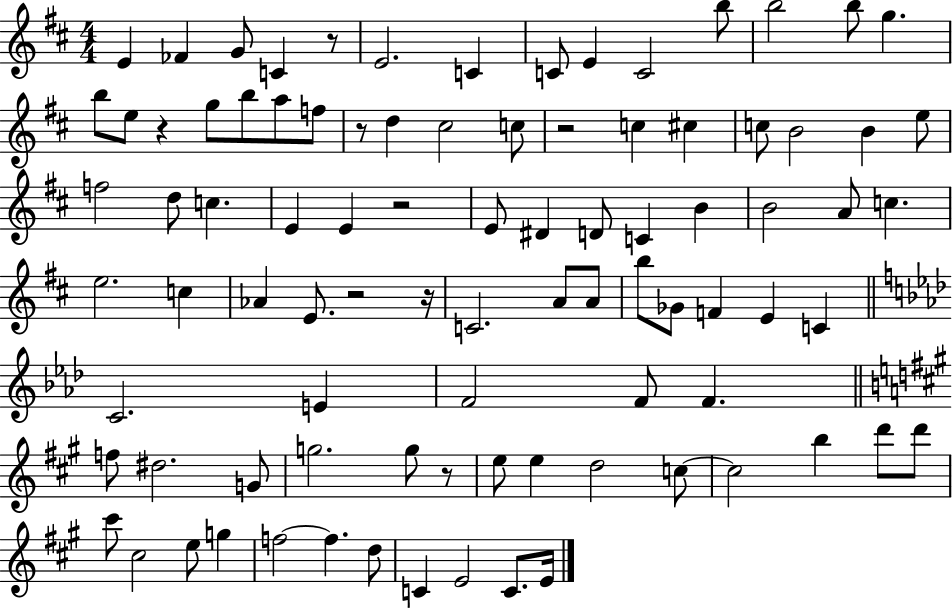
{
  \clef treble
  \numericTimeSignature
  \time 4/4
  \key d \major
  e'4 fes'4 g'8 c'4 r8 | e'2. c'4 | c'8 e'4 c'2 b''8 | b''2 b''8 g''4. | \break b''8 e''8 r4 g''8 b''8 a''8 f''8 | r8 d''4 cis''2 c''8 | r2 c''4 cis''4 | c''8 b'2 b'4 e''8 | \break f''2 d''8 c''4. | e'4 e'4 r2 | e'8 dis'4 d'8 c'4 b'4 | b'2 a'8 c''4. | \break e''2. c''4 | aes'4 e'8. r2 r16 | c'2. a'8 a'8 | b''8 ges'8 f'4 e'4 c'4 | \break \bar "||" \break \key aes \major c'2. e'4 | f'2 f'8 f'4. | \bar "||" \break \key a \major f''8 dis''2. g'8 | g''2. g''8 r8 | e''8 e''4 d''2 c''8~ | c''2 b''4 d'''8 d'''8 | \break cis'''8 cis''2 e''8 g''4 | f''2~ f''4. d''8 | c'4 e'2 c'8. e'16 | \bar "|."
}